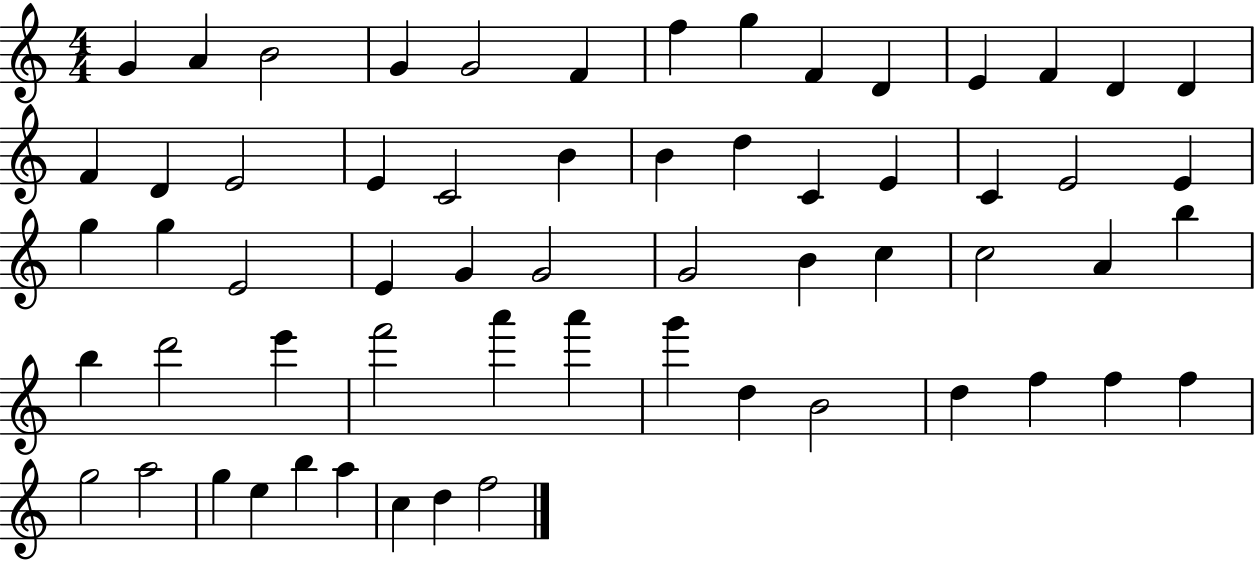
{
  \clef treble
  \numericTimeSignature
  \time 4/4
  \key c \major
  g'4 a'4 b'2 | g'4 g'2 f'4 | f''4 g''4 f'4 d'4 | e'4 f'4 d'4 d'4 | \break f'4 d'4 e'2 | e'4 c'2 b'4 | b'4 d''4 c'4 e'4 | c'4 e'2 e'4 | \break g''4 g''4 e'2 | e'4 g'4 g'2 | g'2 b'4 c''4 | c''2 a'4 b''4 | \break b''4 d'''2 e'''4 | f'''2 a'''4 a'''4 | g'''4 d''4 b'2 | d''4 f''4 f''4 f''4 | \break g''2 a''2 | g''4 e''4 b''4 a''4 | c''4 d''4 f''2 | \bar "|."
}